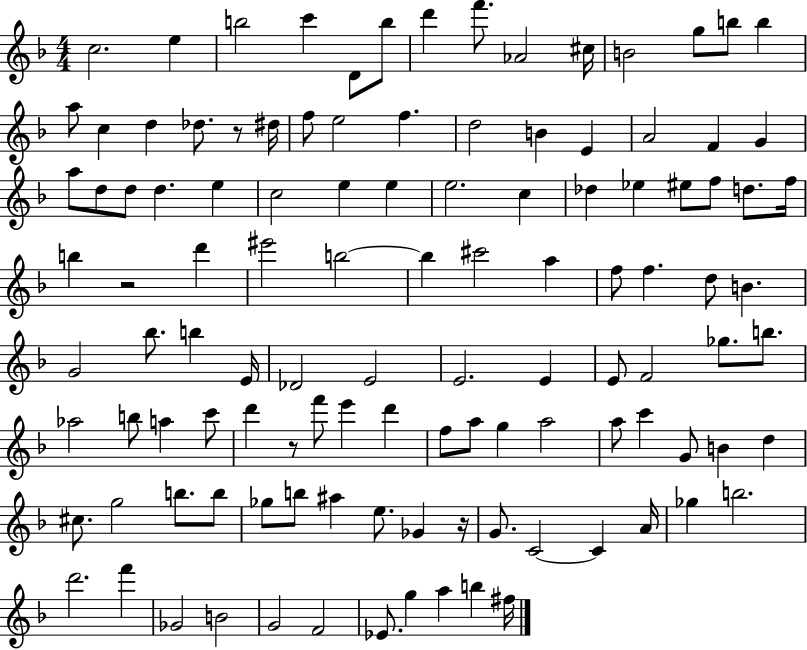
C5/h. E5/q B5/h C6/q D4/e B5/e D6/q F6/e. Ab4/h C#5/s B4/h G5/e B5/e B5/q A5/e C5/q D5/q Db5/e. R/e D#5/s F5/e E5/h F5/q. D5/h B4/q E4/q A4/h F4/q G4/q A5/e D5/e D5/e D5/q. E5/q C5/h E5/q E5/q E5/h. C5/q Db5/q Eb5/q E#5/e F5/e D5/e. F5/s B5/q R/h D6/q E#6/h B5/h B5/q C#6/h A5/q F5/e F5/q. D5/e B4/q. G4/h Bb5/e. B5/q E4/s Db4/h E4/h E4/h. E4/q E4/e F4/h Gb5/e. B5/e. Ab5/h B5/e A5/q C6/e D6/q R/e F6/e E6/q D6/q F5/e A5/e G5/q A5/h A5/e C6/q G4/e B4/q D5/q C#5/e. G5/h B5/e. B5/e Gb5/e B5/e A#5/q E5/e. Gb4/q R/s G4/e. C4/h C4/q A4/s Gb5/q B5/h. D6/h. F6/q Gb4/h B4/h G4/h F4/h Eb4/e. G5/q A5/q B5/q F#5/s